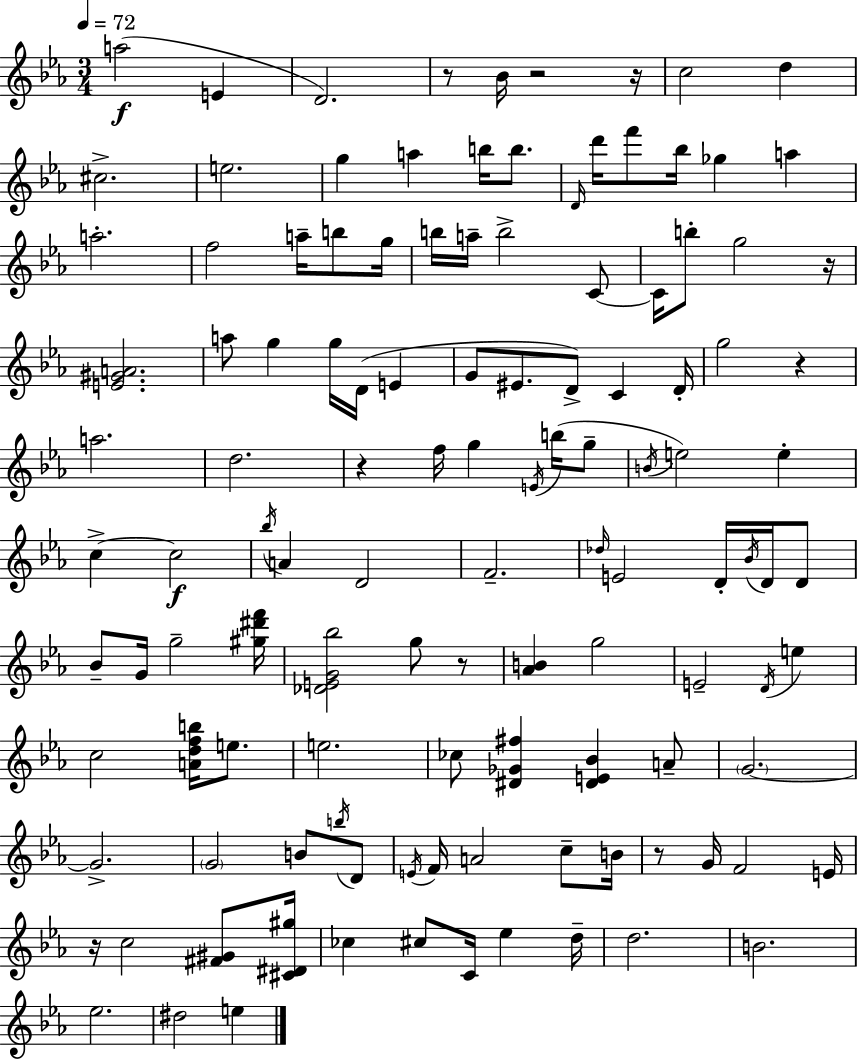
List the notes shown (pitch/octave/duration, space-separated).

A5/h E4/q D4/h. R/e Bb4/s R/h R/s C5/h D5/q C#5/h. E5/h. G5/q A5/q B5/s B5/e. {D4/s} D6/s F6/e Bb5/s Gb5/q A5/q A5/h. F5/h A5/s B5/e G5/s B5/s A5/s B5/h C4/e C4/s B5/e G5/h R/s [E4,G#4,A4]/h. A5/e G5/q G5/s D4/s E4/q G4/e E#4/e. D4/e C4/q D4/s G5/h R/q A5/h. D5/h. R/q F5/s G5/q {E4/s} B5/s G5/e {B4/s} E5/h E5/q C5/q C5/h {Bb5/s} A4/q D4/h F4/h. {Db5/s} E4/h D4/s {Bb4/s} D4/s D4/e Bb4/e G4/s G5/h [G#5,D#6,F6]/s [Db4,E4,G4,Bb5]/h G5/e R/e [Ab4,B4]/q G5/h E4/h {D4/s} E5/q C5/h [A4,D5,F5,B5]/s E5/e. E5/h. Cb5/e [D#4,Gb4,F#5]/q [D#4,E4,Bb4]/q A4/e G4/h. G4/h. G4/h B4/e {B5/s} D4/e {E4/s} F4/s A4/h C5/e B4/s R/e G4/s F4/h E4/s R/s C5/h [F#4,G#4]/e [C#4,D#4,G#5]/s Cb5/q C#5/e C4/s Eb5/q D5/s D5/h. B4/h. Eb5/h. D#5/h E5/q